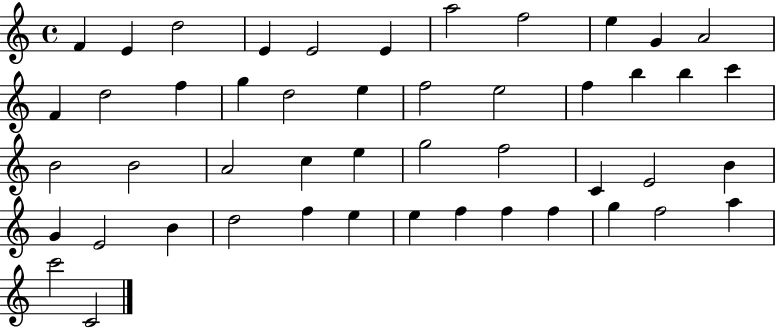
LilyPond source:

{
  \clef treble
  \time 4/4
  \defaultTimeSignature
  \key c \major
  f'4 e'4 d''2 | e'4 e'2 e'4 | a''2 f''2 | e''4 g'4 a'2 | \break f'4 d''2 f''4 | g''4 d''2 e''4 | f''2 e''2 | f''4 b''4 b''4 c'''4 | \break b'2 b'2 | a'2 c''4 e''4 | g''2 f''2 | c'4 e'2 b'4 | \break g'4 e'2 b'4 | d''2 f''4 e''4 | e''4 f''4 f''4 f''4 | g''4 f''2 a''4 | \break c'''2 c'2 | \bar "|."
}